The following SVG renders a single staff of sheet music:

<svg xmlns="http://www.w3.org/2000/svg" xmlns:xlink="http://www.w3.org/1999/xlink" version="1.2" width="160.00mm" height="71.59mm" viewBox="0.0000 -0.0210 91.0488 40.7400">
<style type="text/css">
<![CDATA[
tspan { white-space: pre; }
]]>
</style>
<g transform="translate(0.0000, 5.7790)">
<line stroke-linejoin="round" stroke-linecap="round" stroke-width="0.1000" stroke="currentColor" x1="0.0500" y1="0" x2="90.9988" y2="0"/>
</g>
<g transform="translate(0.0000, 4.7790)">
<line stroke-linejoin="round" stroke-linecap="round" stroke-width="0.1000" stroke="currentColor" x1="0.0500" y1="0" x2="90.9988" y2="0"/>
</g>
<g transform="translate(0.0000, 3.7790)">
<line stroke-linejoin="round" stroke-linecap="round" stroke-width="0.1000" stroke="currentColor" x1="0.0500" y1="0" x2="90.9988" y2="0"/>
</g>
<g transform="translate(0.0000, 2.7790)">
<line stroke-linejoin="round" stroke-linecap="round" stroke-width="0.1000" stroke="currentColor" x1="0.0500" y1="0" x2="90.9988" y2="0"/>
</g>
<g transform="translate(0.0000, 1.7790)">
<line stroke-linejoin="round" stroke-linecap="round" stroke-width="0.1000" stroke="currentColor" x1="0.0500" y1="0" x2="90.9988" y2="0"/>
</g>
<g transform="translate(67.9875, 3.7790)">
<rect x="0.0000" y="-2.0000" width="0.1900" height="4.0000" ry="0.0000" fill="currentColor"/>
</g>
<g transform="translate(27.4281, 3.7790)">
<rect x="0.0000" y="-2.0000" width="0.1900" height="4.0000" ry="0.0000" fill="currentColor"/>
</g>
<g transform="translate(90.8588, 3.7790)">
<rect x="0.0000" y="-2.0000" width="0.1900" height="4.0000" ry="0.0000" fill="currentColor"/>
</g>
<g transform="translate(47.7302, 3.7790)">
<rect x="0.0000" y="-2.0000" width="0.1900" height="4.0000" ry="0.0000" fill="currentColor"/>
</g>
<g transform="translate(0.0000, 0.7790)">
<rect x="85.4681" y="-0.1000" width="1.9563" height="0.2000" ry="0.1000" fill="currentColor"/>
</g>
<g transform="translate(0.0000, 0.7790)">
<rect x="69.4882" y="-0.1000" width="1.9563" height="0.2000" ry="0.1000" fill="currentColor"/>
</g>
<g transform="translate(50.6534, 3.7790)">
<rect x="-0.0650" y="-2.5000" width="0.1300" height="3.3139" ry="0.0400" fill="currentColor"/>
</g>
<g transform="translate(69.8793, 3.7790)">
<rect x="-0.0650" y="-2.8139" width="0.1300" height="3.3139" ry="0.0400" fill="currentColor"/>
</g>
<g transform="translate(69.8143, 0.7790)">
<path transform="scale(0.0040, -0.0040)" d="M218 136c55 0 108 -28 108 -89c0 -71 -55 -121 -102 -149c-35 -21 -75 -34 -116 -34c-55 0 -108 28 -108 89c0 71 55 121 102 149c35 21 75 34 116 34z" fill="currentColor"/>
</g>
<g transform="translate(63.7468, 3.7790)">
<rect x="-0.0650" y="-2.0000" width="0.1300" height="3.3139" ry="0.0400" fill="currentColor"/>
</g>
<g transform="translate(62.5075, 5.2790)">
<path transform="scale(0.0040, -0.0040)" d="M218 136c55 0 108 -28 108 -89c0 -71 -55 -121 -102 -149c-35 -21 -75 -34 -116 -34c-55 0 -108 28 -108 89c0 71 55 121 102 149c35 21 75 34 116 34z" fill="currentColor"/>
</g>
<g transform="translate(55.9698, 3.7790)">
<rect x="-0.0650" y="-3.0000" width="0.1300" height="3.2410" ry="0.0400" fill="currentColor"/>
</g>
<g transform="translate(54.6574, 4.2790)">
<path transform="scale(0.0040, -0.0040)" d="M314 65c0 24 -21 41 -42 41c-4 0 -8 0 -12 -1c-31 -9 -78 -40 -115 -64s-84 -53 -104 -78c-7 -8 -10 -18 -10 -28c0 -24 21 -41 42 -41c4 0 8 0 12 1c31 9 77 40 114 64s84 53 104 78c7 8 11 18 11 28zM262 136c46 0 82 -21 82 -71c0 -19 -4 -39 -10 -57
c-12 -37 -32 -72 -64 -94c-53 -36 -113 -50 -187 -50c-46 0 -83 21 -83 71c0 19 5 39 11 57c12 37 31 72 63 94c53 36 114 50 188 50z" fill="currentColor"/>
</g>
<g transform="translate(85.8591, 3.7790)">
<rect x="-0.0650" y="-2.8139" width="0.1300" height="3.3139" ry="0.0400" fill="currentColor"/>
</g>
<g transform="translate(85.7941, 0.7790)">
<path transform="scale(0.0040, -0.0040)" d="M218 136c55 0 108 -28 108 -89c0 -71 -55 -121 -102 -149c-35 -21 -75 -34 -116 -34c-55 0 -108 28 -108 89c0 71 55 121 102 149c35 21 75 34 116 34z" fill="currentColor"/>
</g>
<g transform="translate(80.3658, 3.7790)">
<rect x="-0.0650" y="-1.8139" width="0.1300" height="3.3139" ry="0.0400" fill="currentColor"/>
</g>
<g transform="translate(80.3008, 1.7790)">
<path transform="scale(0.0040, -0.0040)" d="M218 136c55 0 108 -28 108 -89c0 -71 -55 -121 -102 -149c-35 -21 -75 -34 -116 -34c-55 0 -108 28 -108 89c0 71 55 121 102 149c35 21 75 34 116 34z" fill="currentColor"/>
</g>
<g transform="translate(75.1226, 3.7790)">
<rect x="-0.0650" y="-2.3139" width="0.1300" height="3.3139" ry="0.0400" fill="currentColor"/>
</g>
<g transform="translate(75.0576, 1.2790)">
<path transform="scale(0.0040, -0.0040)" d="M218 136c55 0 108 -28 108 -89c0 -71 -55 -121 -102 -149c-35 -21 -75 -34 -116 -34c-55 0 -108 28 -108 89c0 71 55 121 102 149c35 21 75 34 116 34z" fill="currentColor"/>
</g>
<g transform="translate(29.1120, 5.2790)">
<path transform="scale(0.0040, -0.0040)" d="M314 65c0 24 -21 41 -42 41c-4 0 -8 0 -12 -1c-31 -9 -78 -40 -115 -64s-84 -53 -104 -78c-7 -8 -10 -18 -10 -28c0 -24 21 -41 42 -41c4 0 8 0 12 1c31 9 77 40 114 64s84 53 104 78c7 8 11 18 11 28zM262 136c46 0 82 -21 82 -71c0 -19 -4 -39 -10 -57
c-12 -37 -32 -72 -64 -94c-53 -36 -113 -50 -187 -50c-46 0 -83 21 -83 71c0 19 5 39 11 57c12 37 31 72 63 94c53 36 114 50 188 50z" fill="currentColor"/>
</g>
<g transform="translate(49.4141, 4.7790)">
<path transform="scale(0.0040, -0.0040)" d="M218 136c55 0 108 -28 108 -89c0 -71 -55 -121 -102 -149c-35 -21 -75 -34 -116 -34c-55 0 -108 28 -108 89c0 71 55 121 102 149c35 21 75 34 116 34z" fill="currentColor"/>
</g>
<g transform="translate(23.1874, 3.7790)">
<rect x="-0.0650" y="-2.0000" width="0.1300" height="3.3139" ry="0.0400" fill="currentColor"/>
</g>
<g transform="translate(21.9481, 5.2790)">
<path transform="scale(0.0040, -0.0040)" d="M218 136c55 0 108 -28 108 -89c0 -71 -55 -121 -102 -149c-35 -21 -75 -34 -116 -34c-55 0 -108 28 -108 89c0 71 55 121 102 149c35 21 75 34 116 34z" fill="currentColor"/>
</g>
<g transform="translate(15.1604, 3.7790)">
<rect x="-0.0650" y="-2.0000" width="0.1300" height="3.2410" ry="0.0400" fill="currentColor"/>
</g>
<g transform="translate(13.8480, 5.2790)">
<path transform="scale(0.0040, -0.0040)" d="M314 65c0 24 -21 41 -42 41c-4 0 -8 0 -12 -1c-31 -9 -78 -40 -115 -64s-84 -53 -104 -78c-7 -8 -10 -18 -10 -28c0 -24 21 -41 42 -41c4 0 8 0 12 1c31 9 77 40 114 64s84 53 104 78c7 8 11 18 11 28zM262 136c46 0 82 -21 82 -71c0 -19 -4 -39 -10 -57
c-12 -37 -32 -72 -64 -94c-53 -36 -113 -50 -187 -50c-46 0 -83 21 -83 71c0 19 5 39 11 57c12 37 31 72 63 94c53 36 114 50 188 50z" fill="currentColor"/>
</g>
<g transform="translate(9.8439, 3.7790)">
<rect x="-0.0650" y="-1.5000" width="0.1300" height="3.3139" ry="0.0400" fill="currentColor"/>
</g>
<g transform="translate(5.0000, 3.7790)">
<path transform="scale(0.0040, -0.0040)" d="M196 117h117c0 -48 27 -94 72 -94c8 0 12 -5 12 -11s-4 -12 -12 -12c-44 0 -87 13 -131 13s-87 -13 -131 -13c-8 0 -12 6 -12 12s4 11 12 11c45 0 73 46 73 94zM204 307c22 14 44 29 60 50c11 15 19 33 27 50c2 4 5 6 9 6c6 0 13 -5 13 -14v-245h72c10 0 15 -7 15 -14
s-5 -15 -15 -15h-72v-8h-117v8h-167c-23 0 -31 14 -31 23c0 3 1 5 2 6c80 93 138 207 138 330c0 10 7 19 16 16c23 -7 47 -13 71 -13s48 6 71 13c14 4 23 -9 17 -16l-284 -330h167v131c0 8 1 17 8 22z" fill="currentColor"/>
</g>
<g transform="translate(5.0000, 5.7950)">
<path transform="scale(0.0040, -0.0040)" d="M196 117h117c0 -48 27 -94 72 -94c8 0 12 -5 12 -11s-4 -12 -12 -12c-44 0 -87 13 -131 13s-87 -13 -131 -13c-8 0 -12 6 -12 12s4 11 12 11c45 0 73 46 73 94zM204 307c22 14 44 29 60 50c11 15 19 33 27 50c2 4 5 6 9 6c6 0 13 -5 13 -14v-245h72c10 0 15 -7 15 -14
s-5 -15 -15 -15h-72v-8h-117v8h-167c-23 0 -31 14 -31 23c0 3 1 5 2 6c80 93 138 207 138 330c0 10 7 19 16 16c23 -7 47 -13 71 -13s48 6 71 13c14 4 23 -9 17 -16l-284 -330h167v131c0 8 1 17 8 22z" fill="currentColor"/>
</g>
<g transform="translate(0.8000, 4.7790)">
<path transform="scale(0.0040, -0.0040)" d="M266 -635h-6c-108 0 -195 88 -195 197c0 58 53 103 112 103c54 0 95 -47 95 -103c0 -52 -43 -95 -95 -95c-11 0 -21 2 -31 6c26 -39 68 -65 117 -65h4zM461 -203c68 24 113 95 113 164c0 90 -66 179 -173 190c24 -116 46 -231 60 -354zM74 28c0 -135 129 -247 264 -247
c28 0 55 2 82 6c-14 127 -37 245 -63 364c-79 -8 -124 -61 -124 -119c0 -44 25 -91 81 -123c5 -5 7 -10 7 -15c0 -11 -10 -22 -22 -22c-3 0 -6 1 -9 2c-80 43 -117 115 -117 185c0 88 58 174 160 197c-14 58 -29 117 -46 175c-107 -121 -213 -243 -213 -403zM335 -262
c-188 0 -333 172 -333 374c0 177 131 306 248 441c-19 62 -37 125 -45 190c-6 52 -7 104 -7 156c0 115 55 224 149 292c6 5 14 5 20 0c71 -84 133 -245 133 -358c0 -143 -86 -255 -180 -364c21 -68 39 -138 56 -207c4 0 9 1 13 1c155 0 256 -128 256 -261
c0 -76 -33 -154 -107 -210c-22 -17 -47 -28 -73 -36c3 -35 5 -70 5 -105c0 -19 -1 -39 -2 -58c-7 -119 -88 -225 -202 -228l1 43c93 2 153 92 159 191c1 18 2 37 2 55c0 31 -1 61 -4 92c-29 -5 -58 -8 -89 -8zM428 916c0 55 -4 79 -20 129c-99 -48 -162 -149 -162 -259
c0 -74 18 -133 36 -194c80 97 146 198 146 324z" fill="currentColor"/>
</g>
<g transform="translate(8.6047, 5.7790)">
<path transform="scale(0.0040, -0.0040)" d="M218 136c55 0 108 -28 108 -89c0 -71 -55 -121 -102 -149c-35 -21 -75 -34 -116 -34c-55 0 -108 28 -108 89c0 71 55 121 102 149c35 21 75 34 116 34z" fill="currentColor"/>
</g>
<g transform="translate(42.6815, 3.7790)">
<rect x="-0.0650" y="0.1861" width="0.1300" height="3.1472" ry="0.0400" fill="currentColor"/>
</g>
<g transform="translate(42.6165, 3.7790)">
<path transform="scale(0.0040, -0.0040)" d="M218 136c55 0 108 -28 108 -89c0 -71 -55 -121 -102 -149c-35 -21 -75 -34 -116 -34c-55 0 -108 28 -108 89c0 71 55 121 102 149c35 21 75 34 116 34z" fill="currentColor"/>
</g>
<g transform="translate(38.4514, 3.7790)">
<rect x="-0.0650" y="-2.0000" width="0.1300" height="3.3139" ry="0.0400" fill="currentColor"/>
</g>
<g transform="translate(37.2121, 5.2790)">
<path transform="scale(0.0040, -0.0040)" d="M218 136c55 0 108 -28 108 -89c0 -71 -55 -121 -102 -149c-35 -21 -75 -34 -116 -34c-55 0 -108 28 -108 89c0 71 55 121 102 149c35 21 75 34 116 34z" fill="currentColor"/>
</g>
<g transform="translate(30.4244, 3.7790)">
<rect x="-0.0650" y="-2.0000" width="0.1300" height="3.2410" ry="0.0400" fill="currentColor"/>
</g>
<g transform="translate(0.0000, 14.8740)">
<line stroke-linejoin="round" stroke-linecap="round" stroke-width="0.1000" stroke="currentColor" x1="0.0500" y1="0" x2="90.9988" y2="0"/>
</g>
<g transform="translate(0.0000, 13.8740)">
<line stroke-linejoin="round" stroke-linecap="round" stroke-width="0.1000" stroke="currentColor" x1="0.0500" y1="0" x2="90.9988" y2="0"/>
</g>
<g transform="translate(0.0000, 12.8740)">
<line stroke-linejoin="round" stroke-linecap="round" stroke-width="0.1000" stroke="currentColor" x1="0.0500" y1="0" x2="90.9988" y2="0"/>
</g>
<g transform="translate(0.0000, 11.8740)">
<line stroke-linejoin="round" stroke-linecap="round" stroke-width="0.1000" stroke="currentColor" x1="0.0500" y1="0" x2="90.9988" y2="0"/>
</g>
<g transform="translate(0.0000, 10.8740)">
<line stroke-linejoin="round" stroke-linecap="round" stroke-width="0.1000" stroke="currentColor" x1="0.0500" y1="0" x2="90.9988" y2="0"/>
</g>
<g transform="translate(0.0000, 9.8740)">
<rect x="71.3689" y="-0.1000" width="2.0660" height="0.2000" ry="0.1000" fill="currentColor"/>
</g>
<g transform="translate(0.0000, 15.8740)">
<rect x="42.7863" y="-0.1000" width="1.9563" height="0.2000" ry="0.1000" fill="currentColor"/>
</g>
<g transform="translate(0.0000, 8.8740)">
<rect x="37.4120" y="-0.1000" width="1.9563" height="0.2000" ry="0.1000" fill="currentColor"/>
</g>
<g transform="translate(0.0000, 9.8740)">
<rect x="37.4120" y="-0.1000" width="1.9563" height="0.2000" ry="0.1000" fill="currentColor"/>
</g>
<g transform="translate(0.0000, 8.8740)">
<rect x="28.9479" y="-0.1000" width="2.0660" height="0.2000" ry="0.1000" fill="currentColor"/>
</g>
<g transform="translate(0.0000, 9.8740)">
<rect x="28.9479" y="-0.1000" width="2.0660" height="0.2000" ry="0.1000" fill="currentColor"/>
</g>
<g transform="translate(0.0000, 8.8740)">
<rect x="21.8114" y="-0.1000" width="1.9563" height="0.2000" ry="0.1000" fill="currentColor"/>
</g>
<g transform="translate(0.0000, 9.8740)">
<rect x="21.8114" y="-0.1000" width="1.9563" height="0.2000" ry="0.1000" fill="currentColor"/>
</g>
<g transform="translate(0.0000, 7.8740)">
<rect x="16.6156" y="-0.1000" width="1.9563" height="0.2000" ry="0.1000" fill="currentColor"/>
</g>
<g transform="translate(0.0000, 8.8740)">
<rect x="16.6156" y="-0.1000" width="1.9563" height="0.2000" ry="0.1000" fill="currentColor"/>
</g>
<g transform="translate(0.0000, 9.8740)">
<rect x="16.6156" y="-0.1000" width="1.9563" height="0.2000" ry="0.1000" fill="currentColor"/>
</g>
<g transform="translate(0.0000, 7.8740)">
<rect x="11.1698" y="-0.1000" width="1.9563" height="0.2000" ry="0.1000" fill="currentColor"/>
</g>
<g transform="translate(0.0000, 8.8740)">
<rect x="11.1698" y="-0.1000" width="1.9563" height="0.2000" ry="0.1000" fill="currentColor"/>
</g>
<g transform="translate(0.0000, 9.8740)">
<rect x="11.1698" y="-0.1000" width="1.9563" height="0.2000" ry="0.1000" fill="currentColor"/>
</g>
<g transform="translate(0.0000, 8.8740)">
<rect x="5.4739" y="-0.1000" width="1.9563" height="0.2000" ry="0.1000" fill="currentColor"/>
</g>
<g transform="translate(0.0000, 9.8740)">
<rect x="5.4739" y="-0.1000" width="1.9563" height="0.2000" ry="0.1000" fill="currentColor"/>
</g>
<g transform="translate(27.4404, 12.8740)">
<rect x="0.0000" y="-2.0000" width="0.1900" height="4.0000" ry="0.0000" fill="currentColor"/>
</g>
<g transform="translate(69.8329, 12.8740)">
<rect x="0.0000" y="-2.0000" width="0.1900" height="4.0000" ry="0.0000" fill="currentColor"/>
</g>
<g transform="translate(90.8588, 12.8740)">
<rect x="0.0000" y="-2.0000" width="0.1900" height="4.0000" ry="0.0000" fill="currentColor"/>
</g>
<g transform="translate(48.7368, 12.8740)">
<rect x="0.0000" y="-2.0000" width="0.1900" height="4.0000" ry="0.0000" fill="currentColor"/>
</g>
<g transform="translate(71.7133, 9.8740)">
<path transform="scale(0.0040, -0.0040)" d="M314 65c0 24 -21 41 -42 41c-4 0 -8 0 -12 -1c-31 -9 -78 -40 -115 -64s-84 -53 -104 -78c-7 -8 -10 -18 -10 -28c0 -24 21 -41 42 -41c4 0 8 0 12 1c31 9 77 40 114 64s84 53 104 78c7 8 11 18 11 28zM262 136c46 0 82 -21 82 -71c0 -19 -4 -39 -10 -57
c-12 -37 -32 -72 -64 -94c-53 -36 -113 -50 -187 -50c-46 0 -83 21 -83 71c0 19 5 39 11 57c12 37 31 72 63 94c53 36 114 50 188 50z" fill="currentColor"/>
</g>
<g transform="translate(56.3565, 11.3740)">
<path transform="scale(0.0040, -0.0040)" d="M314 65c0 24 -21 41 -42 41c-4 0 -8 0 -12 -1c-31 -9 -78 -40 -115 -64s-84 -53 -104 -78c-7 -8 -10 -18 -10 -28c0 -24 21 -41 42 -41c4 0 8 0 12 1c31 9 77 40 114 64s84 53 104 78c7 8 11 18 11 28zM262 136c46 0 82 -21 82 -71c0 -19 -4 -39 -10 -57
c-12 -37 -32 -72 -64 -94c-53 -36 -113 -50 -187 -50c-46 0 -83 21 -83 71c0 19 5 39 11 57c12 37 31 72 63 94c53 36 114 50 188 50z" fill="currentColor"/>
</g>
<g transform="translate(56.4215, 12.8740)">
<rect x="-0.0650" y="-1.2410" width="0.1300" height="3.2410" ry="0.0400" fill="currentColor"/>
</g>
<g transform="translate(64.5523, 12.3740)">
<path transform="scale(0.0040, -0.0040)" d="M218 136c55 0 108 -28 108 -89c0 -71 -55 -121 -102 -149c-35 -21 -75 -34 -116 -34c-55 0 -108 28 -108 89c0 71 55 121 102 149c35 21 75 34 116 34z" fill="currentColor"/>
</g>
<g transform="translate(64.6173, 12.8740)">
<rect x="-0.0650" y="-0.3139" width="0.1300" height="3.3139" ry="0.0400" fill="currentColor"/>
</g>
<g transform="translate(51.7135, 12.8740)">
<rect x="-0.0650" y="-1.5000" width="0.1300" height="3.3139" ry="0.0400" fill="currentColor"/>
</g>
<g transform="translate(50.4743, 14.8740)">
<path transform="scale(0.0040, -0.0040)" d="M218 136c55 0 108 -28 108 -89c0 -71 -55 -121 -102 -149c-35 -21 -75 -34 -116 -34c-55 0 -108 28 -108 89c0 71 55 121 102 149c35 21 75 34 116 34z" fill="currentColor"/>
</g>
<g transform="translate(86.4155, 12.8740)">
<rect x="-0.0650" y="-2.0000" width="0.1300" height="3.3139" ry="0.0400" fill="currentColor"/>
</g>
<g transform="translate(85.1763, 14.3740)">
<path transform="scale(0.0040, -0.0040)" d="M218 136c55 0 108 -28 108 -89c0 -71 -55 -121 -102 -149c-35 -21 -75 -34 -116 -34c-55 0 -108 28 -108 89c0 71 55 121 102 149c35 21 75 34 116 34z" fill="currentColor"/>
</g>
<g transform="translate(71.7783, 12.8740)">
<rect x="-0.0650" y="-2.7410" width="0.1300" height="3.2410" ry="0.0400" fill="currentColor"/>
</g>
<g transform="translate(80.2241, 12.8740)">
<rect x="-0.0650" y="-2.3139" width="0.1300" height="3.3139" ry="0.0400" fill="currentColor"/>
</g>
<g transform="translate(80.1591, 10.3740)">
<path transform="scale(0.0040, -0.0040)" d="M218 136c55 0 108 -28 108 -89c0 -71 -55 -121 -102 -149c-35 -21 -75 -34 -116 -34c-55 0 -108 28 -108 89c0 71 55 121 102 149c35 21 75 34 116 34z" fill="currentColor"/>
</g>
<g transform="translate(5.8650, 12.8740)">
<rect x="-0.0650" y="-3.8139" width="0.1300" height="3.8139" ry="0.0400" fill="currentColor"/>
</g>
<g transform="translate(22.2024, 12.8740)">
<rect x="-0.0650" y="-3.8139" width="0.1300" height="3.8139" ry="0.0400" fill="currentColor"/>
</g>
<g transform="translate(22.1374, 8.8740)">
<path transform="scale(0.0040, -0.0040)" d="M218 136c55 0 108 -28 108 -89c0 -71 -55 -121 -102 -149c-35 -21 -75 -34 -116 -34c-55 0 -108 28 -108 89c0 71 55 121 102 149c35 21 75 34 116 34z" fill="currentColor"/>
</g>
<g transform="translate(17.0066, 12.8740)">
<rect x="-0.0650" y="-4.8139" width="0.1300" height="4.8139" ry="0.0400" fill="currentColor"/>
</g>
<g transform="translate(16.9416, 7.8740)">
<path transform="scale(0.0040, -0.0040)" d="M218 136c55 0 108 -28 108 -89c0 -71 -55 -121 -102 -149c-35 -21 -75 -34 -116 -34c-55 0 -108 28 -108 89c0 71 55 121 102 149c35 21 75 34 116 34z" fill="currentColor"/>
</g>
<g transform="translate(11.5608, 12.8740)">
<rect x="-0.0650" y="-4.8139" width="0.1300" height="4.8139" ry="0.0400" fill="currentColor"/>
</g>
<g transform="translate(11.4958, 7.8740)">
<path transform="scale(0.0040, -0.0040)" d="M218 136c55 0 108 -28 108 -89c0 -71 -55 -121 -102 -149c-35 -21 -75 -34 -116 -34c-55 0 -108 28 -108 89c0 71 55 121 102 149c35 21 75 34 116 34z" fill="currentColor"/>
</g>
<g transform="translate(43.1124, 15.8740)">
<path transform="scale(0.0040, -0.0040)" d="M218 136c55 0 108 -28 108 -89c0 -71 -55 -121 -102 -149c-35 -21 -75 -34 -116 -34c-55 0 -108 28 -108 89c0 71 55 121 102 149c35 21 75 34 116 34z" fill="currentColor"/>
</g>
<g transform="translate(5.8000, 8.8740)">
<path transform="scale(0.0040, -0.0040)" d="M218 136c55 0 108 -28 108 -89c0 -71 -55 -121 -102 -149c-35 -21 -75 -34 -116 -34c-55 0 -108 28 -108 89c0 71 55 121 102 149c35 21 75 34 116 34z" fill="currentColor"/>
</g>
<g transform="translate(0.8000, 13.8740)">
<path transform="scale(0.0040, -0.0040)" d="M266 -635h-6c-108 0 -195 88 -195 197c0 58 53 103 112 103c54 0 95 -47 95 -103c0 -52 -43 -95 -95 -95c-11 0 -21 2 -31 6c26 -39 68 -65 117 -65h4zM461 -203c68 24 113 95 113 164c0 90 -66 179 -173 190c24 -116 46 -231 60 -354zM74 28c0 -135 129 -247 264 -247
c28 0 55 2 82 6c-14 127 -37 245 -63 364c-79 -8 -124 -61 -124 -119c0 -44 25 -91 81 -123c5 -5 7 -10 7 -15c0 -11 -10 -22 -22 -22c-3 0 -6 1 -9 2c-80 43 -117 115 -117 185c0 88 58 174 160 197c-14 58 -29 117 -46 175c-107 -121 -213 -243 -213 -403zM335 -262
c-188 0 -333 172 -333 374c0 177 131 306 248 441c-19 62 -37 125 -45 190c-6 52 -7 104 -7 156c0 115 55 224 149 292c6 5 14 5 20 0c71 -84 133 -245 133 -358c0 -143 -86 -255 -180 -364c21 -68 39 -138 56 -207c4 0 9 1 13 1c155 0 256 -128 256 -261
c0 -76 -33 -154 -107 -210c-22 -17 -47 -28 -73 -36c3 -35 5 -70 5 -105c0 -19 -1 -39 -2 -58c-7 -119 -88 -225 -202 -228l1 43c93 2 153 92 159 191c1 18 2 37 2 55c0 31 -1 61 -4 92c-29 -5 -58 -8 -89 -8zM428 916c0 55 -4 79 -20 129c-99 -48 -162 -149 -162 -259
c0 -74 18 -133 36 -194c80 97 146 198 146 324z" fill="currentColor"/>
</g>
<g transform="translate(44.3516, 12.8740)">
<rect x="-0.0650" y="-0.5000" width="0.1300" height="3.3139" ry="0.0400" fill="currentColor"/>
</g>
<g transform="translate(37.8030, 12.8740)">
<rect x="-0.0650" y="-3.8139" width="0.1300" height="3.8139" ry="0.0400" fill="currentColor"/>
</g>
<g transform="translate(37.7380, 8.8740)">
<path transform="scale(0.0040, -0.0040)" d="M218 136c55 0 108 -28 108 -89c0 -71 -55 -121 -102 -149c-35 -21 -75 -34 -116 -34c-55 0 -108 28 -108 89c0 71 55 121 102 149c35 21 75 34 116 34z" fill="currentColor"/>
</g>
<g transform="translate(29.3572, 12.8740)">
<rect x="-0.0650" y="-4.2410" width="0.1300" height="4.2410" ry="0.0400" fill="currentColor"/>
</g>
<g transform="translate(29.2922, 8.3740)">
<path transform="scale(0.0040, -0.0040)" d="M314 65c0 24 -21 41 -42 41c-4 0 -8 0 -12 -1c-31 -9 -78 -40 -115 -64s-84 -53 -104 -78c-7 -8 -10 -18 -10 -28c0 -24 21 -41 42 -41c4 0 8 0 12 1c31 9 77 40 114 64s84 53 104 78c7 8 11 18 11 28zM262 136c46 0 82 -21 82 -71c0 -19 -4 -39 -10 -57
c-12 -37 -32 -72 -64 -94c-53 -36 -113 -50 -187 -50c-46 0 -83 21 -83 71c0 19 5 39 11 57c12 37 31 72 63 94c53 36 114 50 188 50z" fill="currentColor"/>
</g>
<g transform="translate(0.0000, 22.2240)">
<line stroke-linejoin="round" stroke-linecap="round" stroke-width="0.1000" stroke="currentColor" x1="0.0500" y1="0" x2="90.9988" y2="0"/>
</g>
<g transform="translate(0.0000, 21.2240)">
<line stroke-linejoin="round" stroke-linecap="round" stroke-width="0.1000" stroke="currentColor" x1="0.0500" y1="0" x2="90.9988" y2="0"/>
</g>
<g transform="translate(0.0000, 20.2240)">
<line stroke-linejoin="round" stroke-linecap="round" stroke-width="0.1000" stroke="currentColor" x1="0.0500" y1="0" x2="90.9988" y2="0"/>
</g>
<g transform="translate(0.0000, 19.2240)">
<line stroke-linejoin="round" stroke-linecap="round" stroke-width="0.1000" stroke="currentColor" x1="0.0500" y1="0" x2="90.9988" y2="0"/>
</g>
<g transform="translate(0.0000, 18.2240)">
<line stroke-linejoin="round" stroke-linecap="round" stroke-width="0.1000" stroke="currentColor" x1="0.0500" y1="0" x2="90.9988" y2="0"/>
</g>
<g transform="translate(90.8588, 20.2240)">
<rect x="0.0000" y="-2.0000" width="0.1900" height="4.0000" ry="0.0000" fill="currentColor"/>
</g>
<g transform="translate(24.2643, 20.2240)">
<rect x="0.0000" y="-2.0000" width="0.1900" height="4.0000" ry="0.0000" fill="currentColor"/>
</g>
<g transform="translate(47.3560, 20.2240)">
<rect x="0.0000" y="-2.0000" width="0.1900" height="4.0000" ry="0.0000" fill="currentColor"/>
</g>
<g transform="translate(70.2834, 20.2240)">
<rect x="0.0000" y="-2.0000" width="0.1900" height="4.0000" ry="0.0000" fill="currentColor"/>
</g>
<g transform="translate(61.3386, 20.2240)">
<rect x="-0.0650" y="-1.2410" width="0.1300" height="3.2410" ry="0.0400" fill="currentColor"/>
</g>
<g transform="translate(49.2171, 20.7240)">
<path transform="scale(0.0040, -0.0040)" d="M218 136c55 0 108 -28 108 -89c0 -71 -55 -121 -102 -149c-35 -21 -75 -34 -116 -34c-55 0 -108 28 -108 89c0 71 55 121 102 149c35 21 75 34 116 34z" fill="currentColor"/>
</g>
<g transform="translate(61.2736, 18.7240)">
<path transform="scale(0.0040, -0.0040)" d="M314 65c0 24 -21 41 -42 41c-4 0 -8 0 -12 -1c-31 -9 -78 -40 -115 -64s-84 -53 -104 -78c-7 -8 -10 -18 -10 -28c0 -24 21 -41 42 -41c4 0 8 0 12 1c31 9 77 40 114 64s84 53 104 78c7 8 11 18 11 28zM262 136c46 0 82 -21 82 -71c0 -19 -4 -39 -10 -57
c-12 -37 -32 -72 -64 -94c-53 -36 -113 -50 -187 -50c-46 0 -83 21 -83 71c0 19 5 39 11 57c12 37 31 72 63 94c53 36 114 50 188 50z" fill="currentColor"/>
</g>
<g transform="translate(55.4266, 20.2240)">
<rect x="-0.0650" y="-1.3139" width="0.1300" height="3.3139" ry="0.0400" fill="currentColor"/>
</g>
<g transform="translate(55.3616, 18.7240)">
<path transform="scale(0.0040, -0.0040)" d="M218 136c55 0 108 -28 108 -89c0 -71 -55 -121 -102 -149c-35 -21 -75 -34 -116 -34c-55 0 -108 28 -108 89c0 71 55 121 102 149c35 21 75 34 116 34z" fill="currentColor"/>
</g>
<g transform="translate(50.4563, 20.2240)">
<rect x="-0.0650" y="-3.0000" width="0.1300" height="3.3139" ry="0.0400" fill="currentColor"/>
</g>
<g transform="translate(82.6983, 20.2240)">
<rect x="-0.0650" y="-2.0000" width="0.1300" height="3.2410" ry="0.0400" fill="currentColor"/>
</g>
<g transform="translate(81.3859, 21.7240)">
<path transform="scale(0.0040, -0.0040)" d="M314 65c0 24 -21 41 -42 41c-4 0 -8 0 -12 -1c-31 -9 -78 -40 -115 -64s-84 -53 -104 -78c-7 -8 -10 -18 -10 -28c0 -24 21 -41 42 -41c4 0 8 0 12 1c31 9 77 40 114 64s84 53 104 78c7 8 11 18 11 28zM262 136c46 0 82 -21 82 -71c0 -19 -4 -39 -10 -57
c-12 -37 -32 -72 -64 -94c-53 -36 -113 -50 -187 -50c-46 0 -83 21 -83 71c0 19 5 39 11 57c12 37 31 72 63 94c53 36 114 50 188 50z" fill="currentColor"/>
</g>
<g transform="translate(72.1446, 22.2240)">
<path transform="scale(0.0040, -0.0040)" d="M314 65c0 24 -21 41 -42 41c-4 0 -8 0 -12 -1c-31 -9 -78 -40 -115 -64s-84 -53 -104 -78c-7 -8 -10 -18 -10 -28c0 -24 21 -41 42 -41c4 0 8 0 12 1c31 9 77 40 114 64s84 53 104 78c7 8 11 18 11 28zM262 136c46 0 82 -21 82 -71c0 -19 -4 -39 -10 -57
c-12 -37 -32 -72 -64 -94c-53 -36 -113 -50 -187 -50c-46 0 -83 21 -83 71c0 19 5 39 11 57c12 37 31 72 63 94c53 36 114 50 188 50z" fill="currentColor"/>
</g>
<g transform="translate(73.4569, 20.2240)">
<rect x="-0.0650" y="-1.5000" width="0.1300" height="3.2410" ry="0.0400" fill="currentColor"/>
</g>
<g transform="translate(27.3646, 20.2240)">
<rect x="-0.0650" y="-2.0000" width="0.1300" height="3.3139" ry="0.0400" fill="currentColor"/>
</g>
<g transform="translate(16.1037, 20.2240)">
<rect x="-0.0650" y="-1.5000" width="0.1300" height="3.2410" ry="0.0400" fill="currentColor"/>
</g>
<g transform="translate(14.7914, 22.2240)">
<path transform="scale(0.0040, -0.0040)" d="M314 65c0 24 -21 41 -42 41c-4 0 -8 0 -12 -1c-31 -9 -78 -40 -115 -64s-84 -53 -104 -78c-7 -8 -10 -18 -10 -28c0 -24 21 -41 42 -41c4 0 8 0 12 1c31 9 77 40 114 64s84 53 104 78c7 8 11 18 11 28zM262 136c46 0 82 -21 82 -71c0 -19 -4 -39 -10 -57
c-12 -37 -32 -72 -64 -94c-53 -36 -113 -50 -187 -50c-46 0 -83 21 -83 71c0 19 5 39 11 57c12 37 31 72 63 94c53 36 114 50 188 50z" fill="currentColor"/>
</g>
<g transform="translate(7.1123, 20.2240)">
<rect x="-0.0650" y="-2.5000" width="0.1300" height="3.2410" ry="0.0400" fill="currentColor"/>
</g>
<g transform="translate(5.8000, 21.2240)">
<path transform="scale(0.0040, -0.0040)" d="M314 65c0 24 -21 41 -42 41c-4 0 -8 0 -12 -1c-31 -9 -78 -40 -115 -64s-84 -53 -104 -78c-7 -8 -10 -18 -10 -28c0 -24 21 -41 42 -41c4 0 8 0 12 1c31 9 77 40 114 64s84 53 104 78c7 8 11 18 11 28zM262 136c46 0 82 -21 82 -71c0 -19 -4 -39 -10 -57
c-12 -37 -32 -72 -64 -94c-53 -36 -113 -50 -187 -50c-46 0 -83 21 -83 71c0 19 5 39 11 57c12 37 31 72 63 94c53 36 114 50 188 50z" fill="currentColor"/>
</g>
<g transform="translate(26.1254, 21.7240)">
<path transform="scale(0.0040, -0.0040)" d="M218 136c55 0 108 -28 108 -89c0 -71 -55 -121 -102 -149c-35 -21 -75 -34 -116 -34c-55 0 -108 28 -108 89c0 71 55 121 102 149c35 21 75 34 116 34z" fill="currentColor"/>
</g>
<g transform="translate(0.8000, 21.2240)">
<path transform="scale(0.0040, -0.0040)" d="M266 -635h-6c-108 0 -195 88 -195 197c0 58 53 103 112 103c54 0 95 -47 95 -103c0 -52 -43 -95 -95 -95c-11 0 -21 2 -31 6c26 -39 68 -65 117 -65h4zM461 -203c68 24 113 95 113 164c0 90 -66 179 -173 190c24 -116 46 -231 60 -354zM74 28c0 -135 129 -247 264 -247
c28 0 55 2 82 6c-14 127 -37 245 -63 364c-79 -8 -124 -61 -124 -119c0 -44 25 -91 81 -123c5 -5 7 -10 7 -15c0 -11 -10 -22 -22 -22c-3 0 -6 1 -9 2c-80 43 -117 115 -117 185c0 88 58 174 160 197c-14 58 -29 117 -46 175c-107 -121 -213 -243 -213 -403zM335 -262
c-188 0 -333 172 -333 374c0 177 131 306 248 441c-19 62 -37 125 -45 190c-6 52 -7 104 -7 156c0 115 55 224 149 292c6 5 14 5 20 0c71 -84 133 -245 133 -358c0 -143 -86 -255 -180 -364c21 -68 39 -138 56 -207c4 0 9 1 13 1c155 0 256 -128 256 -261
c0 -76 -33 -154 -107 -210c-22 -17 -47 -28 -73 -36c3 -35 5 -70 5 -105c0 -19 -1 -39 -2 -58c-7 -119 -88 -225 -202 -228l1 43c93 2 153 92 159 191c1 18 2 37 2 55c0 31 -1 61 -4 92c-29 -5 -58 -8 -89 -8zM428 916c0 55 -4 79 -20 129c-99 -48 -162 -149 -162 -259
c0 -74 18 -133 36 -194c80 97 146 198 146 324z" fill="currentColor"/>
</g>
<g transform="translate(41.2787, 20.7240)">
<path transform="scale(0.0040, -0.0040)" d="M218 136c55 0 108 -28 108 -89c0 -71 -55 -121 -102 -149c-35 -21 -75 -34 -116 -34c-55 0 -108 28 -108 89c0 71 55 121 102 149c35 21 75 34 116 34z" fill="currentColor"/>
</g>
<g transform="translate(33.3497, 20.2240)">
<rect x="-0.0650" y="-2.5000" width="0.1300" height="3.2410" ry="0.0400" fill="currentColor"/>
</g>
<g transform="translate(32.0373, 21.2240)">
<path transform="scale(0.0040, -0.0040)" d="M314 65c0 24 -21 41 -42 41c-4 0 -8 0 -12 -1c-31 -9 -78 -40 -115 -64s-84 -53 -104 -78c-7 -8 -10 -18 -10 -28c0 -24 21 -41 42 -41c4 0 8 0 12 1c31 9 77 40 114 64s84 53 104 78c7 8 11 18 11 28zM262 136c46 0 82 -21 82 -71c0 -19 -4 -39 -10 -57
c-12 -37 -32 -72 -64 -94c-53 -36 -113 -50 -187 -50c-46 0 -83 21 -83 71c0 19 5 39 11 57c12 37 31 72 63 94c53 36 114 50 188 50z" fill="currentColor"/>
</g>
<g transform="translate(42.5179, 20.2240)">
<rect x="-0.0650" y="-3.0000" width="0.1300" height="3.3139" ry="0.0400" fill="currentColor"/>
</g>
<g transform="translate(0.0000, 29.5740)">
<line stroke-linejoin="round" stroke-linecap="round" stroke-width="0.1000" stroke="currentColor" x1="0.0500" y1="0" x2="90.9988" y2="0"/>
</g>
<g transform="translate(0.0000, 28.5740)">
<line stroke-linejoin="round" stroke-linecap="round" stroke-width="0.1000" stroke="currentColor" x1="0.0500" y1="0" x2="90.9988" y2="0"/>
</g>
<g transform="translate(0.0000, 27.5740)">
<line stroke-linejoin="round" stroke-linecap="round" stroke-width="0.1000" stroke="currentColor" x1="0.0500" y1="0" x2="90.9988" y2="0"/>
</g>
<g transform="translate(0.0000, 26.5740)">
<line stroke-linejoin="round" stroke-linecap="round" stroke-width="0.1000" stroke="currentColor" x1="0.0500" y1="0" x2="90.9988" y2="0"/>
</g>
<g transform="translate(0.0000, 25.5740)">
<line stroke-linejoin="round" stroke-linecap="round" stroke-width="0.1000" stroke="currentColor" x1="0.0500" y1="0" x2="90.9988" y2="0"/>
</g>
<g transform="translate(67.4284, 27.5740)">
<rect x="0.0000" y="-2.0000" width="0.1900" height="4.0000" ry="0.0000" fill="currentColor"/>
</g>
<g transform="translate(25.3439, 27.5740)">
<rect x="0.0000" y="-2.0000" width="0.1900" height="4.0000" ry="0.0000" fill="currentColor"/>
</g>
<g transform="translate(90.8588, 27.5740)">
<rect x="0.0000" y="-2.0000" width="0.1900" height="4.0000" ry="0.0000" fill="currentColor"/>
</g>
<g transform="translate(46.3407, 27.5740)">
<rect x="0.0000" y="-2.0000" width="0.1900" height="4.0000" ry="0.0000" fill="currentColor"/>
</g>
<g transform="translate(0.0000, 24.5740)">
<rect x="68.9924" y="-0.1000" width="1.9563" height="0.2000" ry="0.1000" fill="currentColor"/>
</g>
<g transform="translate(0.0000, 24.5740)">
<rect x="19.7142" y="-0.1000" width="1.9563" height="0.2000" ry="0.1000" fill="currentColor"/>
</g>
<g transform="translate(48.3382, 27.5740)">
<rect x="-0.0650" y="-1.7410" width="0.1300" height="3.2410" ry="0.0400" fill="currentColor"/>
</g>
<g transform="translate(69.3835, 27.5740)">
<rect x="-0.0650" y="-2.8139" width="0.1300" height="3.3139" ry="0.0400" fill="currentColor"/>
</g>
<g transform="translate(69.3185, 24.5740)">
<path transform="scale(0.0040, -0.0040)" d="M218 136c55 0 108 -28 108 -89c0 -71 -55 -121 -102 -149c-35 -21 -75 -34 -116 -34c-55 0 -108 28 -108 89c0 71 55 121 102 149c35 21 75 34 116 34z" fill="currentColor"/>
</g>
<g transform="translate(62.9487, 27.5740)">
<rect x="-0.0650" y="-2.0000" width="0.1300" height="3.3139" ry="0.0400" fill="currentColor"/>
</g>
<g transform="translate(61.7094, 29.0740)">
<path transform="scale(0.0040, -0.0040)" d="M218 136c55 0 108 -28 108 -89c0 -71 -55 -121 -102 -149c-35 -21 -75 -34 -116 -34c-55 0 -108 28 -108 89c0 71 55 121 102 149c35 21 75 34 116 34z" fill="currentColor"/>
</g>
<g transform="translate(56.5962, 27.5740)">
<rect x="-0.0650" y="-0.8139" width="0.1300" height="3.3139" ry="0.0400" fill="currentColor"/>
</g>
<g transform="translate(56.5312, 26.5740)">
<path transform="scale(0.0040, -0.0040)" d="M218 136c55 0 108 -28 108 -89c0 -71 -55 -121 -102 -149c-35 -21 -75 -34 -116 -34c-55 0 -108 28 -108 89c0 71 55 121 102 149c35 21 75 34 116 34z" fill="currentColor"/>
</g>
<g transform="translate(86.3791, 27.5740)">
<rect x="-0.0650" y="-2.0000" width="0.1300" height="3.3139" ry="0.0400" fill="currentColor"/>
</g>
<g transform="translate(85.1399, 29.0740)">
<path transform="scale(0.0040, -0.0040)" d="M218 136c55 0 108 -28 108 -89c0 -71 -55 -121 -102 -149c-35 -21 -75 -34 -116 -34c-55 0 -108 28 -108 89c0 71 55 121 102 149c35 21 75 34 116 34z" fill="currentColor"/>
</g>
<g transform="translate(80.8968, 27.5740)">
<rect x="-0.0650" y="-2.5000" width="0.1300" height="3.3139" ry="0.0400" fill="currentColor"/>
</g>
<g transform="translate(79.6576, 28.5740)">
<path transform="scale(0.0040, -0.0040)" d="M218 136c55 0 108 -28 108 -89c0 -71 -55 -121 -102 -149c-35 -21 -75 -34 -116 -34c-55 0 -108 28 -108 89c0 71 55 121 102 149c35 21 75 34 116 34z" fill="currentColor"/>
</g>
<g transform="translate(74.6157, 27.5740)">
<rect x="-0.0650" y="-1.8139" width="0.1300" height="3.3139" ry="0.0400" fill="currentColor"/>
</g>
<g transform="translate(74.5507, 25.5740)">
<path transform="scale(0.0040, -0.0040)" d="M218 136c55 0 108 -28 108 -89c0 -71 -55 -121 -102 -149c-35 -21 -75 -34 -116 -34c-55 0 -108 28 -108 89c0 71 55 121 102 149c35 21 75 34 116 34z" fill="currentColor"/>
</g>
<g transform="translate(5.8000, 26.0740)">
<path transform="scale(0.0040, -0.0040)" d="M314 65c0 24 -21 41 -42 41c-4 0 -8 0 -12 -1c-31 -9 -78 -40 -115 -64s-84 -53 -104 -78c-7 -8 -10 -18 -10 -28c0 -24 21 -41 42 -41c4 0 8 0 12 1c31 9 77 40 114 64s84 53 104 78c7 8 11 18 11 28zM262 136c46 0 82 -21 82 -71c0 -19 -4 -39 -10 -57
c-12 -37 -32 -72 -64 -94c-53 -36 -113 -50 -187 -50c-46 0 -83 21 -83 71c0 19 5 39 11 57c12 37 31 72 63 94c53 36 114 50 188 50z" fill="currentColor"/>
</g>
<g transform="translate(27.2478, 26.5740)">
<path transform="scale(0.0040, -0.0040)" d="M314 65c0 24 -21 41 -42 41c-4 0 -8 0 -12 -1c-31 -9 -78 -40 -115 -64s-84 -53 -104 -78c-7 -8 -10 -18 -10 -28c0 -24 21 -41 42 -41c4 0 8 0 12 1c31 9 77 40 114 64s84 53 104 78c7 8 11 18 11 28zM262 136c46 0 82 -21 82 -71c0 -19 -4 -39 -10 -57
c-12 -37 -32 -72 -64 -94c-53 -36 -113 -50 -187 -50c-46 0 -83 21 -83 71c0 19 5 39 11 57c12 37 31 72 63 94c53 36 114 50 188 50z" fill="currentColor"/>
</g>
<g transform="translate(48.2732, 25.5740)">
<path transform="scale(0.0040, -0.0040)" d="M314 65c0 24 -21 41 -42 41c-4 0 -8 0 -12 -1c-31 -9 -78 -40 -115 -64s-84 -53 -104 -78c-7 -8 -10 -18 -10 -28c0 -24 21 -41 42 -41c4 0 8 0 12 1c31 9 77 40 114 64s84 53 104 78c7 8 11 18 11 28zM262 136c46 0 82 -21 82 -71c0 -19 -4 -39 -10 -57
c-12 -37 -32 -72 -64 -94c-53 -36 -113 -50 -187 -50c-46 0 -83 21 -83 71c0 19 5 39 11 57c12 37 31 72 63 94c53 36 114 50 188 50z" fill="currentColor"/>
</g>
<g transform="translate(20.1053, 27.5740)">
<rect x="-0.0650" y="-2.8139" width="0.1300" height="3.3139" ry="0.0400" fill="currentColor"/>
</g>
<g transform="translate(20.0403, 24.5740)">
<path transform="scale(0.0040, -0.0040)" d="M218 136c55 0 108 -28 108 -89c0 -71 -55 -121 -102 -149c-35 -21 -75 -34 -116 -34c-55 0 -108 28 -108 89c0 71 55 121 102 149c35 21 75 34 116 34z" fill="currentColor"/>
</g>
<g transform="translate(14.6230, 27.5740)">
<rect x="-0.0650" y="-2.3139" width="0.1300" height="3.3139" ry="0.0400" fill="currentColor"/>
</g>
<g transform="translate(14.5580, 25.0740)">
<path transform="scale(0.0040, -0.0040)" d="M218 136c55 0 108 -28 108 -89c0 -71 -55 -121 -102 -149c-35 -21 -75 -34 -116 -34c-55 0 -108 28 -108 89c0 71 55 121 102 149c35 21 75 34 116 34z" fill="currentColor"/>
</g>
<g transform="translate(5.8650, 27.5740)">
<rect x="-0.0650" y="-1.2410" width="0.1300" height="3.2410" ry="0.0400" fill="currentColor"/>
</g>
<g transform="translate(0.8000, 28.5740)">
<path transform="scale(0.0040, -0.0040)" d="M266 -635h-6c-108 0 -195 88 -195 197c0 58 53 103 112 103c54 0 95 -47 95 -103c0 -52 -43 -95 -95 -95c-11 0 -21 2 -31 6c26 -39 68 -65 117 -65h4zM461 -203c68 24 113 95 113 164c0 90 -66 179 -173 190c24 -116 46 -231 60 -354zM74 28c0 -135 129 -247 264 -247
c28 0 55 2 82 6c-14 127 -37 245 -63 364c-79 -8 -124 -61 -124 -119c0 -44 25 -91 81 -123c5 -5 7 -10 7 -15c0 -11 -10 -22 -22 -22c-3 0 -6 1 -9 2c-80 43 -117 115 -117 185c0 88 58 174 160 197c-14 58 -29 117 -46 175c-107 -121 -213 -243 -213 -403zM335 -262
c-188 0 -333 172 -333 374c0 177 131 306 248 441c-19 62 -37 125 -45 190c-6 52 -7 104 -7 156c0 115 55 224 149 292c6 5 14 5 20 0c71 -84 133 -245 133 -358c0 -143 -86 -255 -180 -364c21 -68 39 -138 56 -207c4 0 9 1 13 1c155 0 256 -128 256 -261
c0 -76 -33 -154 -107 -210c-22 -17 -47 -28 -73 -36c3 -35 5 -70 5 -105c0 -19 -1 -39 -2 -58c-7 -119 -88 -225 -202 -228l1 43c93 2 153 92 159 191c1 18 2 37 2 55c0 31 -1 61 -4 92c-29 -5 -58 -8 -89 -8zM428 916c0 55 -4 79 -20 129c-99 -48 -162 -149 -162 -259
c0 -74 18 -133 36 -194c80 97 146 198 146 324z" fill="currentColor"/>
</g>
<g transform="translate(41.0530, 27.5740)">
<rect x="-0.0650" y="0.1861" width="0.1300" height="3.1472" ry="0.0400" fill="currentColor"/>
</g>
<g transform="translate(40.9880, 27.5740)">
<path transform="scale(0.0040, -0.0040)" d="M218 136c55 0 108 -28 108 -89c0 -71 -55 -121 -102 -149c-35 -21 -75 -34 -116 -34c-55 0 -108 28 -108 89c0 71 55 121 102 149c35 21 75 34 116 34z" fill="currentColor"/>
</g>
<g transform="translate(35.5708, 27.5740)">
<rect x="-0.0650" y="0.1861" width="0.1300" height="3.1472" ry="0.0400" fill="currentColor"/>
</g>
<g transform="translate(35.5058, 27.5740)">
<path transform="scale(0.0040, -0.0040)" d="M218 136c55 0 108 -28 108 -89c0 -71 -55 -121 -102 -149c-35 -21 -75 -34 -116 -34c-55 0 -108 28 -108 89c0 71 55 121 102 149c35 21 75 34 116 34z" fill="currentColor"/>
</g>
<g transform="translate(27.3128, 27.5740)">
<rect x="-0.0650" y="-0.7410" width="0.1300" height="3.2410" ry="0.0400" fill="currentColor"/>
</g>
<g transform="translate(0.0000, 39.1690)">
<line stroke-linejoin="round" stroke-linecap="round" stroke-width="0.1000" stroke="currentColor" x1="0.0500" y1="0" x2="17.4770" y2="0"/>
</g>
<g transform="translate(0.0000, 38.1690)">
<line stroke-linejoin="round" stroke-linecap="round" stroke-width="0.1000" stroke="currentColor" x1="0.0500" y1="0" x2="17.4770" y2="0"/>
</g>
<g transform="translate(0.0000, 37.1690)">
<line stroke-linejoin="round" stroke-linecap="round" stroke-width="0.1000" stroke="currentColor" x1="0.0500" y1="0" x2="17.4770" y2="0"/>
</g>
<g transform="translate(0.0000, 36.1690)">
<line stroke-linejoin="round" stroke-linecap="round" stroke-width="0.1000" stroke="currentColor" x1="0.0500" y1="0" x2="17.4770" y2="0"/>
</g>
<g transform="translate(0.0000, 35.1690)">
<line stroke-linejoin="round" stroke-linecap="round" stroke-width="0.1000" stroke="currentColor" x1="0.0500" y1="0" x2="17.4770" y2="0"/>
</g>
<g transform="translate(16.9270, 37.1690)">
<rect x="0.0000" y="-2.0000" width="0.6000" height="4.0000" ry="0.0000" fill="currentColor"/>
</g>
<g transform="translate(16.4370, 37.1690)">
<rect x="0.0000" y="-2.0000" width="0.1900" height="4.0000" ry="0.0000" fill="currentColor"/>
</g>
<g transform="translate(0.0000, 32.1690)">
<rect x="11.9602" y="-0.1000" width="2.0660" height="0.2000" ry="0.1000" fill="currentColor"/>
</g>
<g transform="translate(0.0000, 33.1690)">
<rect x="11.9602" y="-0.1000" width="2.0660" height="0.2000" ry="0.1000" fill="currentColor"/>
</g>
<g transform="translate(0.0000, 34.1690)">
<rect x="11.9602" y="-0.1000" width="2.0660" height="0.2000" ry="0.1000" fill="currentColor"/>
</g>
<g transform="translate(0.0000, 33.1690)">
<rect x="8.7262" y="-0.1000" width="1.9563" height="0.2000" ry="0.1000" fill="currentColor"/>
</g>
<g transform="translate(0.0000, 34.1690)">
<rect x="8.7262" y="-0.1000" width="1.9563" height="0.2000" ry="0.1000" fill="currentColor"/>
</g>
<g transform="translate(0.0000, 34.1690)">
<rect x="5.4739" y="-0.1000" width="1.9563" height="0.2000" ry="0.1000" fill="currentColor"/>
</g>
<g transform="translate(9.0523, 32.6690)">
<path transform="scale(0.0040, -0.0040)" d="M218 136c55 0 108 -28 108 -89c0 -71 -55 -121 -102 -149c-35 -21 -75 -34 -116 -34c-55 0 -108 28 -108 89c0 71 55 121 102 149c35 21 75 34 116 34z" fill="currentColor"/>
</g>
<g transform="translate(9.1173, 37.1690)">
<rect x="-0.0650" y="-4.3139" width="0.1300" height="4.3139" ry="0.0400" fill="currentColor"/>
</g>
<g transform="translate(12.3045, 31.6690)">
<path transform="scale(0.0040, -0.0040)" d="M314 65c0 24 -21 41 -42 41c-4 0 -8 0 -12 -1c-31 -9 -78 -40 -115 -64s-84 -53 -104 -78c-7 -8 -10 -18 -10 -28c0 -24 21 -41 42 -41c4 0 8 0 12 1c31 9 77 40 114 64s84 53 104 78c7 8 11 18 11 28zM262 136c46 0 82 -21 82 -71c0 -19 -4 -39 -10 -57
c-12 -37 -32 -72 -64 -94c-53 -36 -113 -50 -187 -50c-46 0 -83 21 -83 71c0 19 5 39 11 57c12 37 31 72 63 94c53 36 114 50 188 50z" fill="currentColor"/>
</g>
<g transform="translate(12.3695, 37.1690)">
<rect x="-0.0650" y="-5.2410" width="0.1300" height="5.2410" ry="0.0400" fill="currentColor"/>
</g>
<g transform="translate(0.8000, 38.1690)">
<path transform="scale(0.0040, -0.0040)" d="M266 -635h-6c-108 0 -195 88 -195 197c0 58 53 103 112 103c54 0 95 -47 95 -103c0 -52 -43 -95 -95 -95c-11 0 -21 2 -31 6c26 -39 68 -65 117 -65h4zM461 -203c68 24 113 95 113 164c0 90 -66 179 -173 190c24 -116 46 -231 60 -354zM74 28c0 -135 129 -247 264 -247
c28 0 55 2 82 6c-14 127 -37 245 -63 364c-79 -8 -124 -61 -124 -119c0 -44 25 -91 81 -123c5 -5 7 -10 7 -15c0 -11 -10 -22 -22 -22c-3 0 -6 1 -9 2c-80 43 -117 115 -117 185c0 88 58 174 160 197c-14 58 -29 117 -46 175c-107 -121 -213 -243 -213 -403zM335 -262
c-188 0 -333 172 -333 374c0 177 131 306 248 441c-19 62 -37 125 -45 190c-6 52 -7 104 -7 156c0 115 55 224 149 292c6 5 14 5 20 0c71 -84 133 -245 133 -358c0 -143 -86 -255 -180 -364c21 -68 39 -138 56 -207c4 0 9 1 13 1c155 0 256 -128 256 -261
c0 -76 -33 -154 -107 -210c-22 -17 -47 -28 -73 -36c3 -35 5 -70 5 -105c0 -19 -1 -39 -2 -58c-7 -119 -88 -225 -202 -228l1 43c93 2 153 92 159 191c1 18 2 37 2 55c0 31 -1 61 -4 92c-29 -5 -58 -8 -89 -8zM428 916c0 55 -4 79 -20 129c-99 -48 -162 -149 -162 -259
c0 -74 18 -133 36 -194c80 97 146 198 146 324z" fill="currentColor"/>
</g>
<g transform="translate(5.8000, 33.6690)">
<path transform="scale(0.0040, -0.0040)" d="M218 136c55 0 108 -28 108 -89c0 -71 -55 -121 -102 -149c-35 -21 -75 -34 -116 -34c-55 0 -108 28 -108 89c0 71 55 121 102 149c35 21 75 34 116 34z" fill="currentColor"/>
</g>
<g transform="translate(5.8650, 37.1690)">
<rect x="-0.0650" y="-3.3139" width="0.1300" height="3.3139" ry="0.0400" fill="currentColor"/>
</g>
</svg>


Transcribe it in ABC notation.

X:1
T:
M:4/4
L:1/8
K:C
E2 F4 F2 | F4 F2 B2 | G2 A4 F2 | a2 g2 f2 a2 |
c'2 e'2 e'2 c'2 | d'4 c'2 C2 | E2 e4 c2 | a4 g2 F2 |
G4 E4 | F2 G4 A2 | A2 e2 e4 | E4 F4 |
e4 g2 a2 | d4 B2 B2 | f4 d2 F2 | a2 f2 G2 F2 |
b2 d'2 f'4 |]